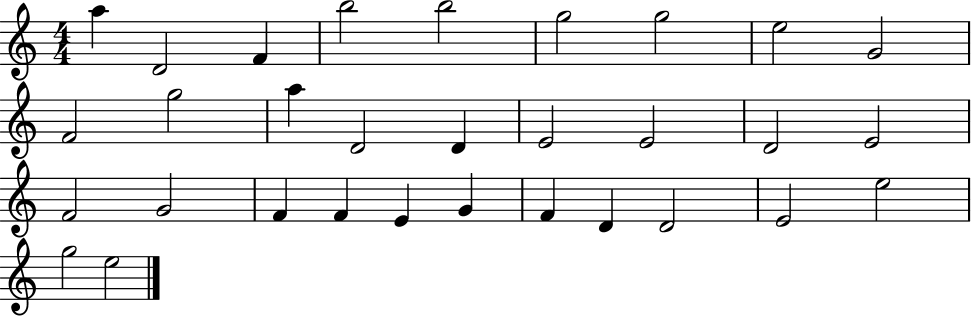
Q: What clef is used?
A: treble